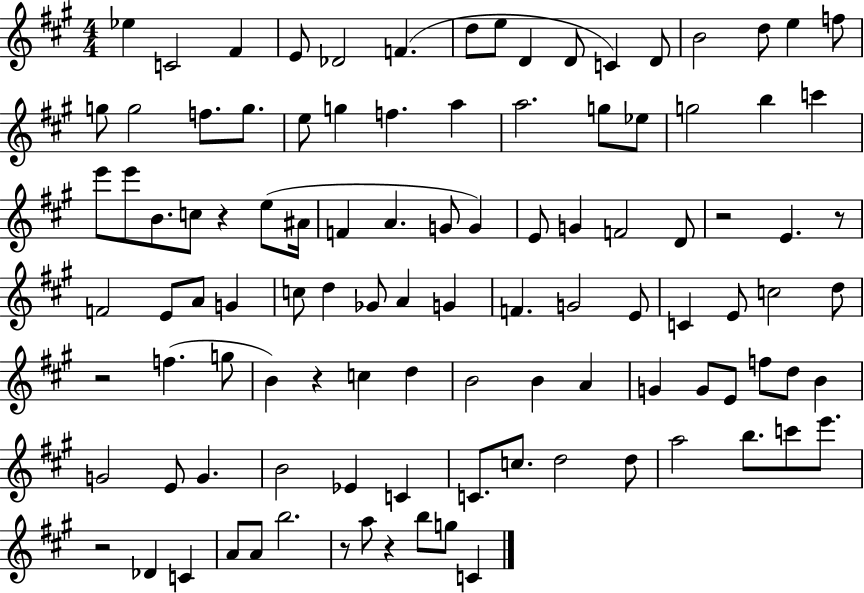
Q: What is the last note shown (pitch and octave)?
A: C4